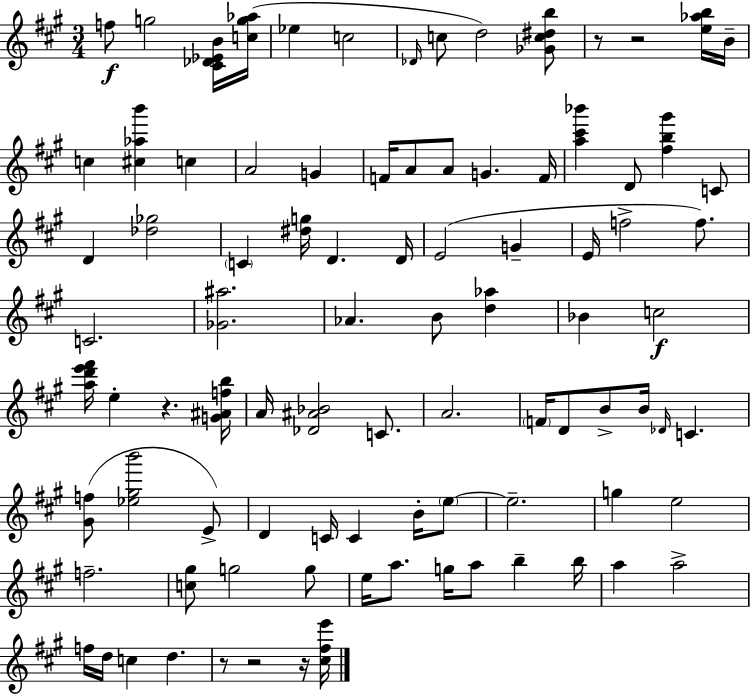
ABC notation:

X:1
T:
M:3/4
L:1/8
K:A
!f!=f =g4 [C_D_EB]/2 ([=c=g_a]/2 | _e2 =c4 | {_D/2} =c =d4) [_G=c^db] | z z4 [e_ab]/2 !tenuto!B/2 |
=c2 [^c_ab']2 =c2 | A4 =G2 | =F/2 A A =G3 =F/2 | [ac'_b']2 D [f=bg']2 =C |
D2 [_d_g]4 | =C2 [^d=g]/2 =D3 =D/2 | (E4 !tenuto!=G2 | E/2 !accent!=f4 =f3/2) |
=C6 | [_G^a]6 | _A3 B [d_a]2 | _B2 !f!=c4 |
[ad'e'f']/2 .e2 z3 [=G^A=fb]/2 | A/2 [_D^A_B]4 =C3/2 | A6 | =F/2 D !accent!B B/2 {_D/2} =C3 |
([G=f] [_egb']4 !accent!=E) | D2 =C/2 =C2 .B/2 e- | !tenuto!e6 | =g2 e4 |
!tenuto!=f6 | [=cg] =g4 =g | e/2 a3/2 =g/2 a !tenuto!b2 b/2 | a2 !accent!a4 |
=f/2 d/2 =c2 d3 | z z4 z/2 [cfe']/2 |]